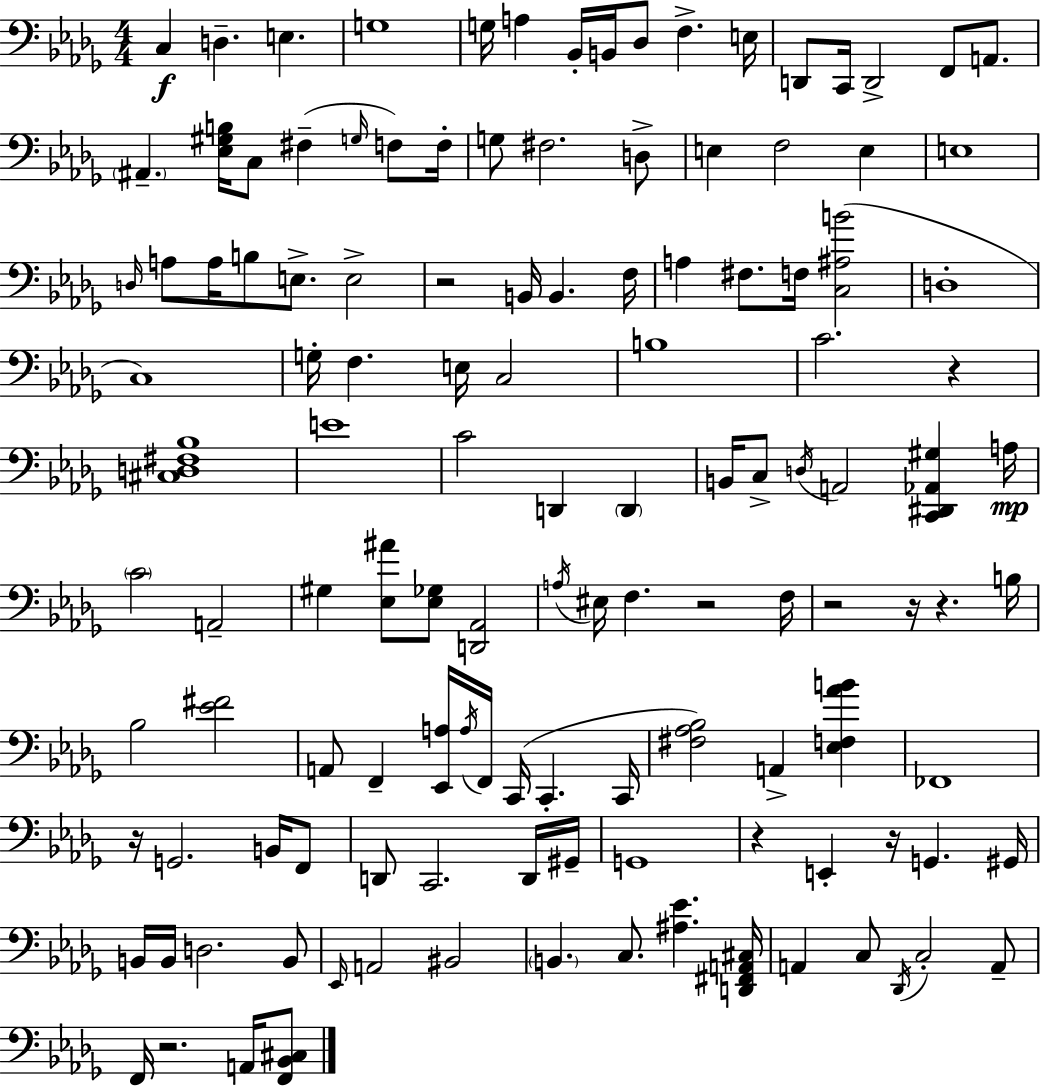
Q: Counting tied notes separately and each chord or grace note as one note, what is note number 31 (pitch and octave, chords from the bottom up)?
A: D3